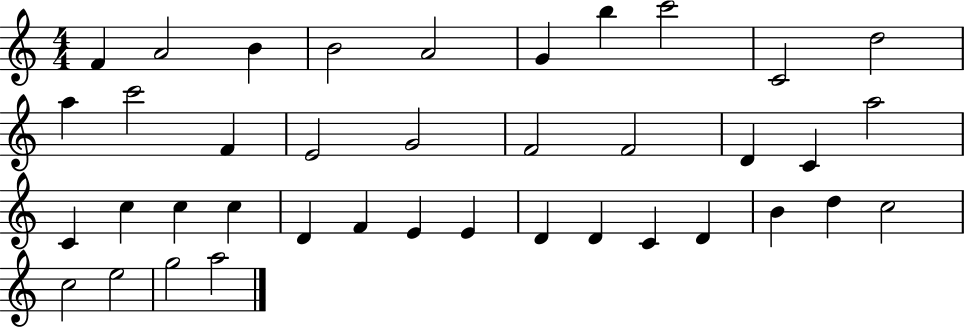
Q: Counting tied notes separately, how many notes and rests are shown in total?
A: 39